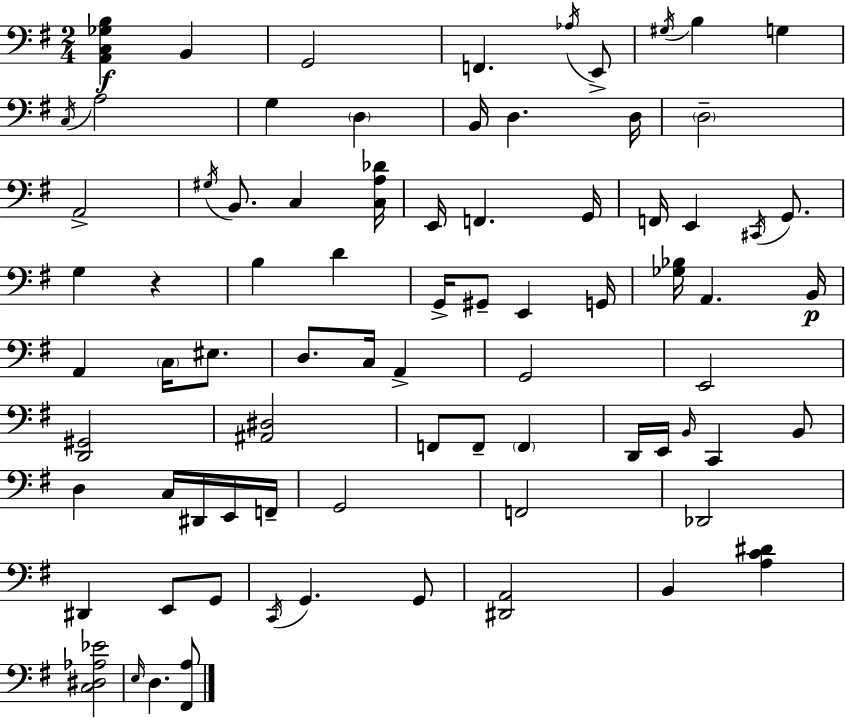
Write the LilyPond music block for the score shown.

{
  \clef bass
  \numericTimeSignature
  \time 2/4
  \key e \minor
  <a, c ges b>4\f b,4 | g,2 | f,4. \acciaccatura { aes16 } e,8-> | \acciaccatura { gis16 } b4 g4 | \break \acciaccatura { c16 } a2 | g4 \parenthesize d4 | b,16 d4. d16 | \parenthesize d2-- | \break a,2-> | \acciaccatura { gis16 } b,8. c4 <c a des'>16 | e,16 f,4. g,16 | f,16 e,4 \acciaccatura { cis,16 } g,8. | \break g4 r4 | b4 d'4 | g,16-> gis,8-- e,4 g,16 | <ges bes>16 a,4. b,16\p | \break a,4 \parenthesize c16 eis8. | d8. c16 a,4-> | g,2 | e,2 | \break <d, gis,>2 | <ais, dis>2 | f,8 f,8-- \parenthesize f,4 | d,16 e,16 \grace { b,16 } c,4 b,8 | \break d4 c16 dis,16 e,16 f,16-- | g,2 | f,2 | des,2 | \break dis,4 e,8 g,8 | \acciaccatura { c,16 } g,4. g,8 | <dis, a,>2 | b,4 <a c' dis'>4 | \break <c dis aes ees'>2 | \grace { e16 } d4. <fis, a>8 | \bar "|."
}